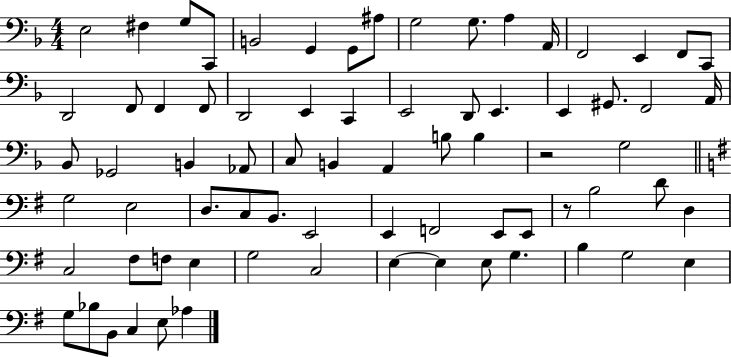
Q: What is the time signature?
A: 4/4